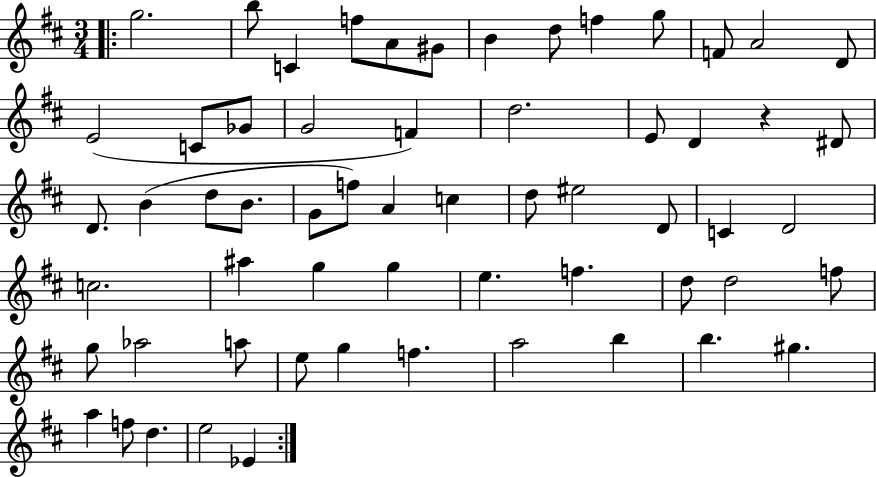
{
  \clef treble
  \numericTimeSignature
  \time 3/4
  \key d \major
  \repeat volta 2 { \bar ".|:" g''2. | b''8 c'4 f''8 a'8 gis'8 | b'4 d''8 f''4 g''8 | f'8 a'2 d'8 | \break e'2( c'8 ges'8 | g'2 f'4) | d''2. | e'8 d'4 r4 dis'8 | \break d'8. b'4( d''8 b'8. | g'8 f''8) a'4 c''4 | d''8 eis''2 d'8 | c'4 d'2 | \break c''2. | ais''4 g''4 g''4 | e''4. f''4. | d''8 d''2 f''8 | \break g''8 aes''2 a''8 | e''8 g''4 f''4. | a''2 b''4 | b''4. gis''4. | \break a''4 f''8 d''4. | e''2 ees'4 | }
}